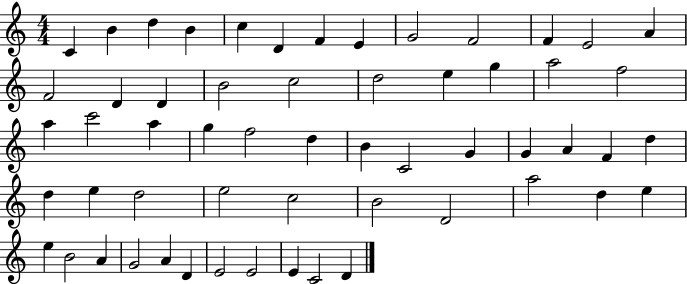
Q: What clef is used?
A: treble